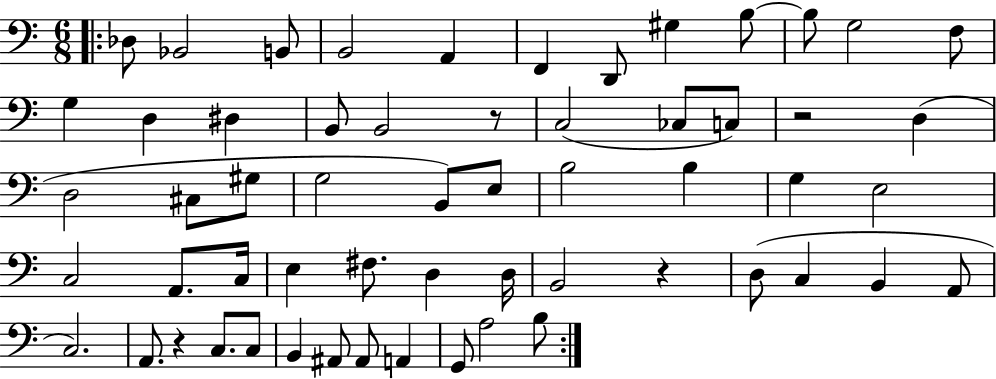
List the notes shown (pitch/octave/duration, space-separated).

Db3/e Bb2/h B2/e B2/h A2/q F2/q D2/e G#3/q B3/e B3/e G3/h F3/e G3/q D3/q D#3/q B2/e B2/h R/e C3/h Cb3/e C3/e R/h D3/q D3/h C#3/e G#3/e G3/h B2/e E3/e B3/h B3/q G3/q E3/h C3/h A2/e. C3/s E3/q F#3/e. D3/q D3/s B2/h R/q D3/e C3/q B2/q A2/e C3/h. A2/e. R/q C3/e. C3/e B2/q A#2/e A#2/e A2/q G2/e A3/h B3/e